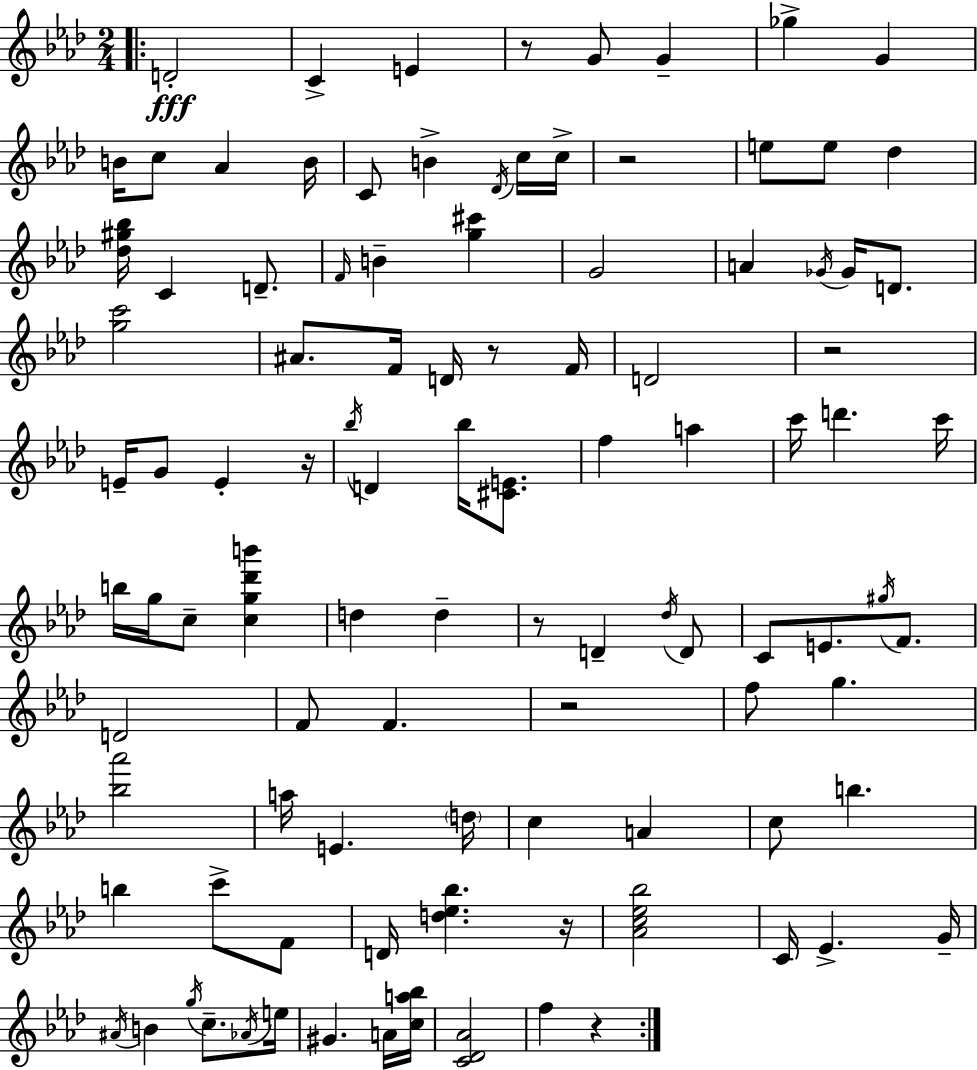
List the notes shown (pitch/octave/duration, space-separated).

D4/h C4/q E4/q R/e G4/e G4/q Gb5/q G4/q B4/s C5/e Ab4/q B4/s C4/e B4/q {Db4/s} C5/s C5/s R/h E5/e E5/e Db5/q [Db5,G#5,Bb5]/s C4/q D4/e. {F4/s} B4/q [G5,C#6]/q G4/h A4/q {Gb4/s} Gb4/s D4/e. [G5,C6]/h A#4/e. F4/s D4/s R/e F4/s D4/h R/h E4/s G4/e E4/q R/s {Bb5/s} D4/q Bb5/s [C#4,E4]/e. F5/q A5/q C6/s D6/q. C6/s B5/s G5/s C5/e [C5,G5,Db6,B6]/q D5/q D5/q R/e D4/q {Db5/s} D4/e C4/e E4/e. {G#5/s} F4/e. D4/h F4/e F4/q. R/h F5/e G5/q. [Bb5,Ab6]/h A5/s E4/q. D5/s C5/q A4/q C5/e B5/q. B5/q C6/e F4/e D4/s [D5,Eb5,Bb5]/q. R/s [Ab4,C5,Eb5,Bb5]/h C4/s Eb4/q. G4/s {A#4/s} B4/q {G5/s} C5/e. {Ab4/s} E5/s G#4/q. A4/s [C5,A5,Bb5]/s [C4,Db4,Ab4]/h F5/q R/q